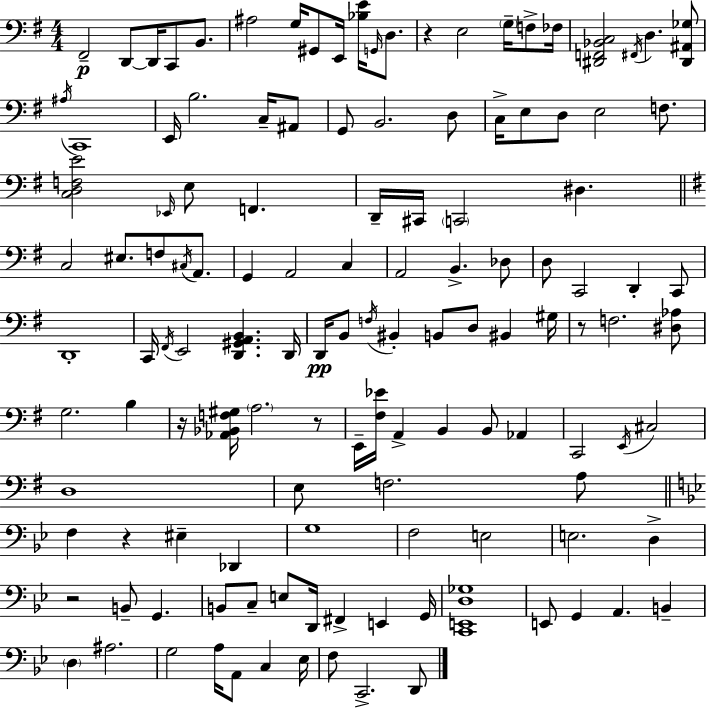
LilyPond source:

{
  \clef bass
  \numericTimeSignature
  \time 4/4
  \key g \major
  fis,2--\p d,8~ d,16 c,8 b,8. | ais2 g16 gis,8 e,16 <bes e'>16 \grace { g,16 } d8. | r4 e2 \parenthesize g16-- f8-> fes16 | <dis, f, bes, c>2 \acciaccatura { fis,16 } d4. <dis, ais, ges>8 | \break \acciaccatura { ais16 } c,1 | e,16 b2. c16-- ais,8 | g,8 b,2. d8 | c16-> e8 d8 e2 f8. | \break <c d f e'>2 \grace { ees,16 } e8 f,4. | d,16-- cis,16 \parenthesize c,2 dis4. | \bar "||" \break \key g \major c2 eis8. f8 \acciaccatura { cis16 } a,8. | g,4 a,2 c4 | a,2 b,4.-> des8 | d8 c,2 d,4-. c,8 | \break d,1-. | c,16 \acciaccatura { fis,16 } e,2 <d, gis, a, b,>4. d,16 | d,16\pp b,8 \acciaccatura { f16 } bis,4-. b,8 d8 bis,4 gis16 | r8 f2. <dis aes>8 | \break g2. b4 | r16 <aes, bes, f gis>16 \parenthesize a2. r8 | e,16-- <fis ees'>16 a,4-> b,4 b,8 aes,4 | c,2 \acciaccatura { e,16 } cis2 | \break d1 | e8 f2. a8 | \bar "||" \break \key g \minor f4 r4 eis4-- des,4 | g1 | f2 e2 | e2. d4-> | \break r2 b,8-- g,4. | b,8 c8-- e8 d,16 fis,4-> e,4 g,16 | <c, e, d ges>1 | e,8 g,4 a,4. b,4-- | \break \parenthesize d4 ais2. | g2 a16 a,8 c4 ees16 | f8 c,2.-> d,8 | \bar "|."
}